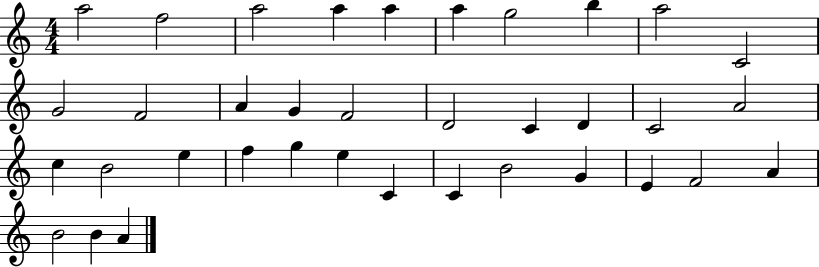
A5/h F5/h A5/h A5/q A5/q A5/q G5/h B5/q A5/h C4/h G4/h F4/h A4/q G4/q F4/h D4/h C4/q D4/q C4/h A4/h C5/q B4/h E5/q F5/q G5/q E5/q C4/q C4/q B4/h G4/q E4/q F4/h A4/q B4/h B4/q A4/q